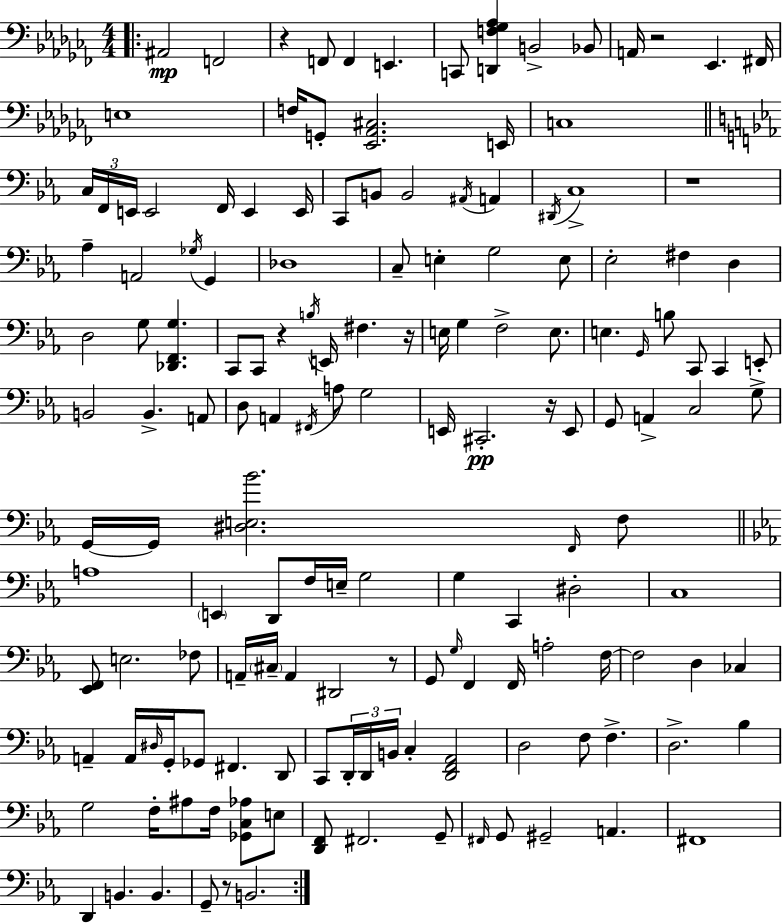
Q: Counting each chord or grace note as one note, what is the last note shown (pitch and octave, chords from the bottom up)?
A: B2